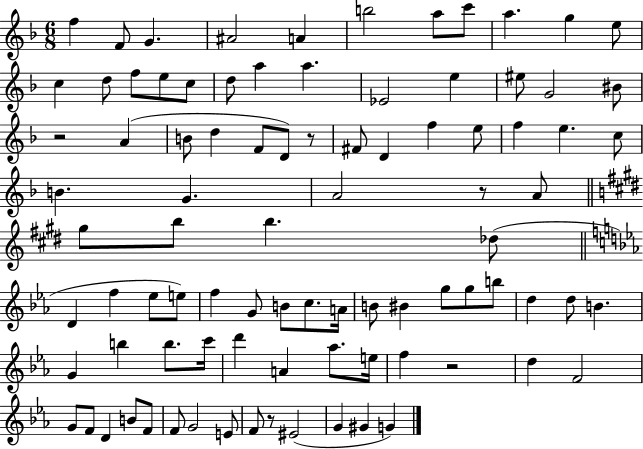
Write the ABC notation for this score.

X:1
T:
M:6/8
L:1/8
K:F
f2 F G3 | ^A4 =A2 | =b4 a c' | a3 g2 e |
c2 d f e c | d a2 a3 | _E4 =e2 | ^e G4 ^B |
z4 (A2 | =B d2 F D) z | ^F D2 =f2 e | f2 e3 c |
=B3 G3 | A4 z A ||
K:E
g b b3 (_d ||
K:Eb
D2 f2 e =e) | f2 G =B c3/2 =A/2 | =B ^B2 g g =b | d2 d =B3 |
G2 =b2 =b3/2 c'/2 | d'2 =A2 _a3/2 =e/2 | f2 z4 | d2 F4 |
G F D2 =B F | F G4 =E | F z (^E4 | G2 ^G2 =G2) |]